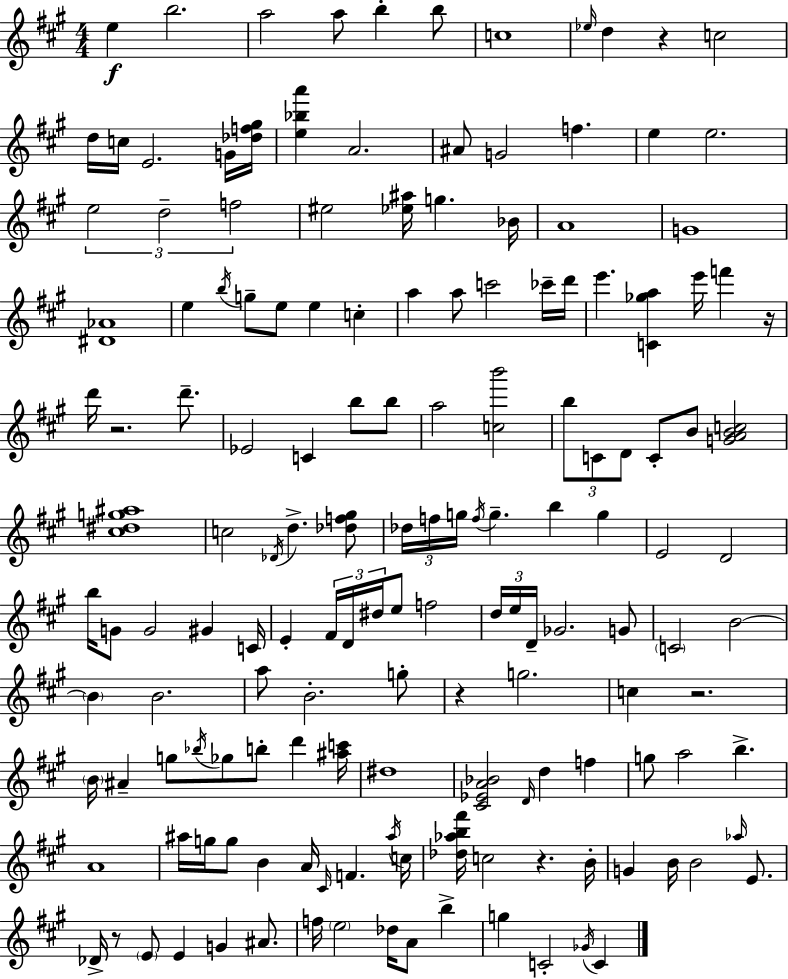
{
  \clef treble
  \numericTimeSignature
  \time 4/4
  \key a \major
  e''4\f b''2. | a''2 a''8 b''4-. b''8 | c''1 | \grace { ees''16 } d''4 r4 c''2 | \break d''16 c''16 e'2. g'16 <des'' f'' gis''>16 | <e'' bes'' a'''>4 a'2. | ais'8 g'2 f''4. | e''4 e''2. | \break \tuplet 3/2 { e''2 d''2-- f''2 } | eis''2 <ees'' ais''>16 g''4. bes'16 | a'1 | g'1 | \break <dis' aes'>1 | e''4 \acciaccatura { b''16 } g''8-- e''8 e''4 c''4-. | a''4 a''8 c'''2 ces'''16-- d'''16 | e'''4. <c' ges'' a''>4 e'''16 f'''4 r16 | \break d'''16 r2. d'''8.-- | ees'2 c'4 b''8 b''8 | a''2 <c'' b'''>2 | \tuplet 3/2 { b''8 c'8 d'8 } c'8-. b'8 <g' a' b' c''>2 | \break <cis'' dis'' g'' ais''>1 | c''2 \acciaccatura { des'16 } d''4.-> <des'' f'' gis''>8 | \tuplet 3/2 { des''16 f''16 g''16 } \acciaccatura { f''16 } g''4.-- b''4 g''4 | e'2 d'2 | \break b''16 g'8 g'2 gis'4 c'16 | e'4-. \tuplet 3/2 { fis'16 d'16 dis''16 } e''8 f''2 | \tuplet 3/2 { d''16 e''16 d'16-- } ges'2. g'8 | \parenthesize c'2 b'2~ | \break \parenthesize b'4 b'2. | a''8 b'2.-. g''8-. | r4 g''2. | c''4 r2. | \break \parenthesize b'16 ais'4-- g''8 \acciaccatura { bes''16 } ges''8 b''8-. d'''4 <ais'' c'''>16 | dis''1 | <cis' ees' a' bes'>2 \grace { d'16 } d''4 f''4 | g''8 a''2 b''4.-> | \break a'1 | ais''16 g''16 g''8 b'4 a'16 \grace { cis'16 } f'4. \acciaccatura { ais''16 } c''16 | <des'' aes'' b'' fis'''>16 c''2 r4. b'16-. | g'4 b'16 b'2 \grace { aes''16 } e'8. | \break des'16-> r8 \parenthesize e'8 e'4 g'4 ais'8. | f''16 \parenthesize e''2 des''16 a'8 b''4-> | g''4 c'2-. \acciaccatura { ges'16 } c'4 | \bar "|."
}